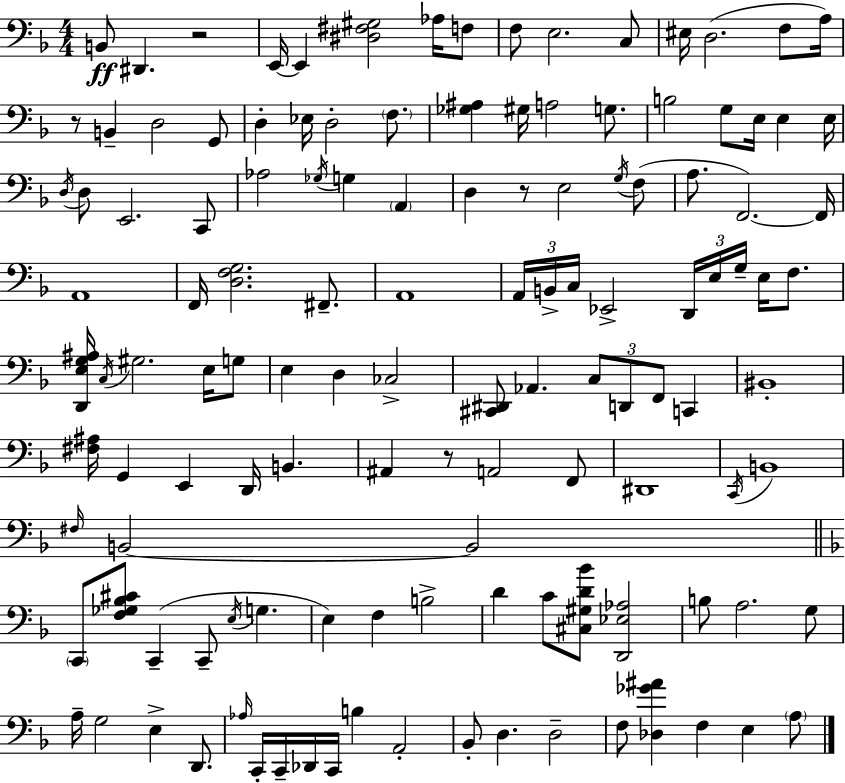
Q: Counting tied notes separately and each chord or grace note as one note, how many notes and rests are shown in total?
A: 127